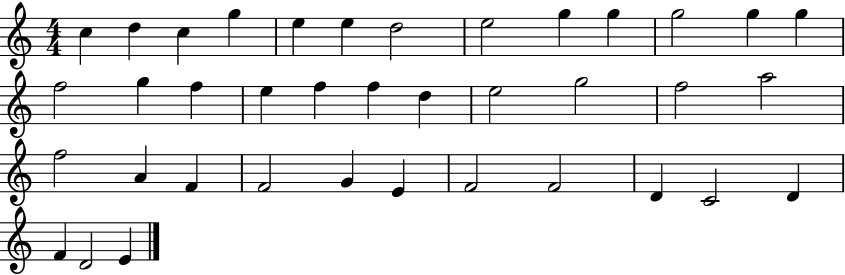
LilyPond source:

{
  \clef treble
  \numericTimeSignature
  \time 4/4
  \key c \major
  c''4 d''4 c''4 g''4 | e''4 e''4 d''2 | e''2 g''4 g''4 | g''2 g''4 g''4 | \break f''2 g''4 f''4 | e''4 f''4 f''4 d''4 | e''2 g''2 | f''2 a''2 | \break f''2 a'4 f'4 | f'2 g'4 e'4 | f'2 f'2 | d'4 c'2 d'4 | \break f'4 d'2 e'4 | \bar "|."
}